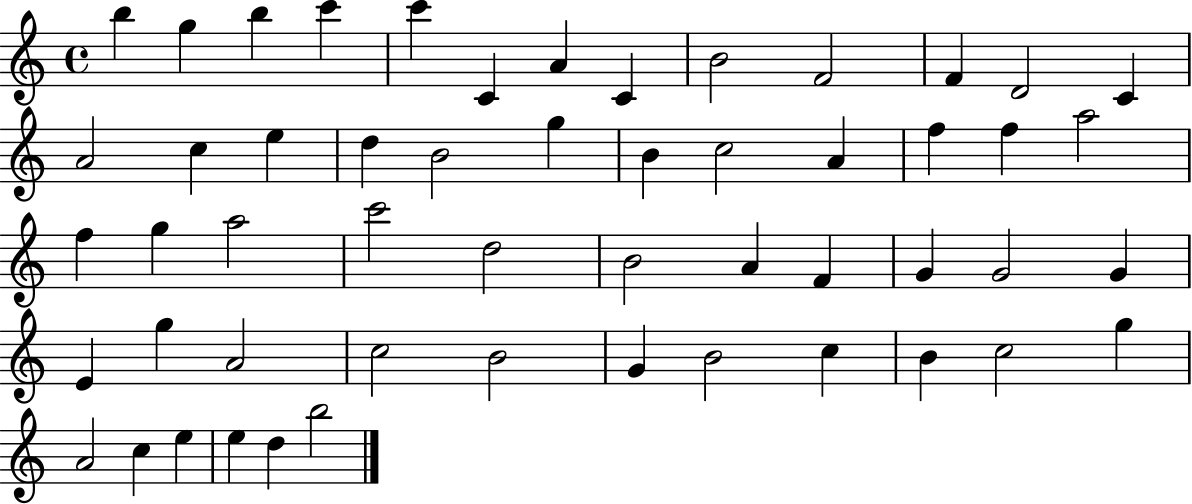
{
  \clef treble
  \time 4/4
  \defaultTimeSignature
  \key c \major
  b''4 g''4 b''4 c'''4 | c'''4 c'4 a'4 c'4 | b'2 f'2 | f'4 d'2 c'4 | \break a'2 c''4 e''4 | d''4 b'2 g''4 | b'4 c''2 a'4 | f''4 f''4 a''2 | \break f''4 g''4 a''2 | c'''2 d''2 | b'2 a'4 f'4 | g'4 g'2 g'4 | \break e'4 g''4 a'2 | c''2 b'2 | g'4 b'2 c''4 | b'4 c''2 g''4 | \break a'2 c''4 e''4 | e''4 d''4 b''2 | \bar "|."
}